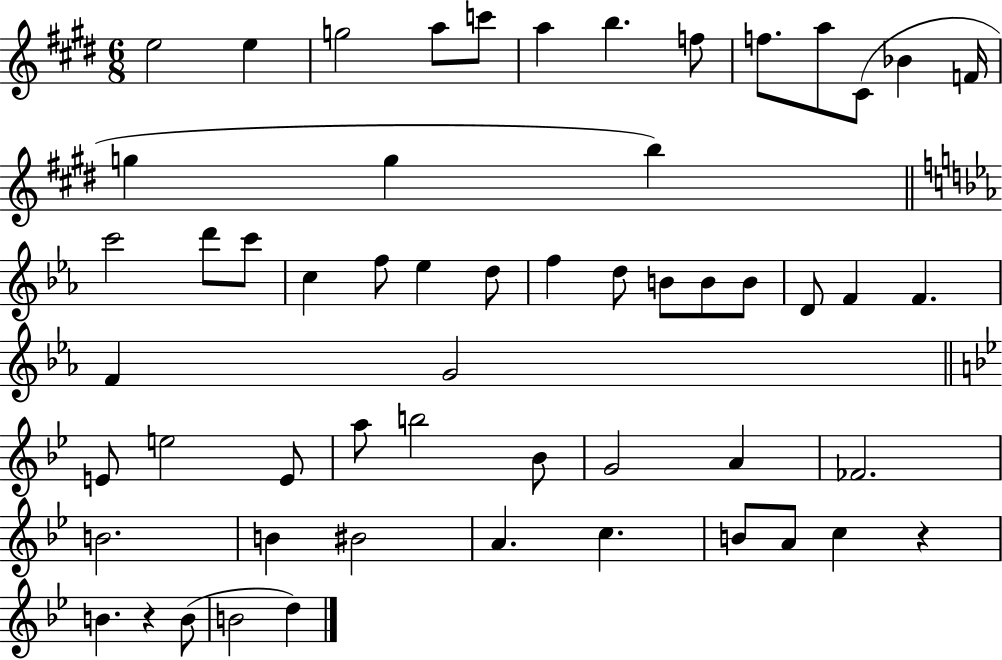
X:1
T:
M:6/8
L:1/8
K:E
e4 e2 | =g4 a =c' | a2 b3 =f | =f3/2 a (C _B2 =F/2 |
=g2 =g2 b2) ||
K:Eb
c'4 d' c' | c2 f e2 d | f2 d =B =B =B | D F2 F3 |
F2 G4 ||
K:Bb
=E =e4 =E | a =b4 _B | G4 A2 | _F6 |
=B6 | =B2 ^B4 | A3 c3 | =B A c2 z2 |
=B3 z2 (=B | =B4 d2) |]